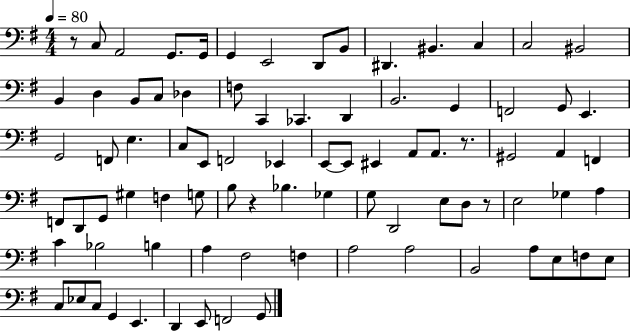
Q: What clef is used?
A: bass